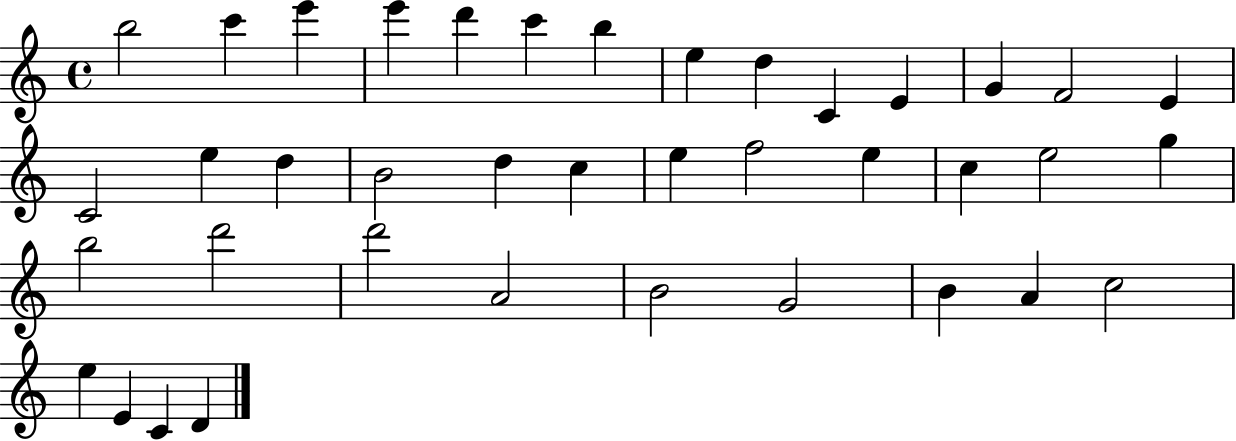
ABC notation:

X:1
T:
M:C
L:1/8
K:C
b4 c'2 e'2 | e'2 d'2 c'2 b2 | e2 d2 C2 E2 | G2 F4 E2 |
C4 e2 d2 | B4 d2 c2 | e2 f4 e2 | c2 e4 g2 |
b4 d'4 | d'4 A4 | B4 G4 | B2 A2 c4 |
e2 E2 C2 D2 |]